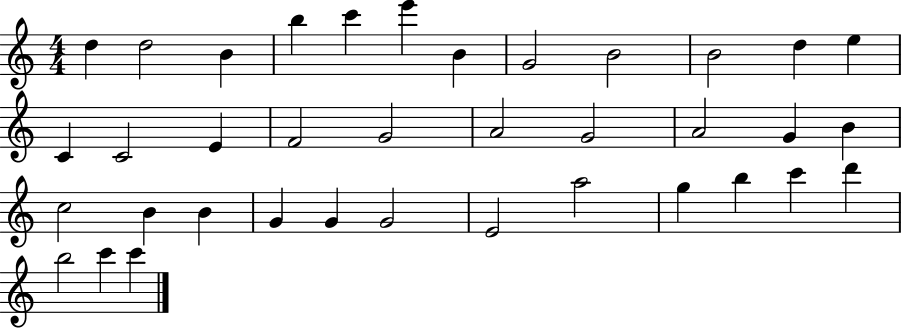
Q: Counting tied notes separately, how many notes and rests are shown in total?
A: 37